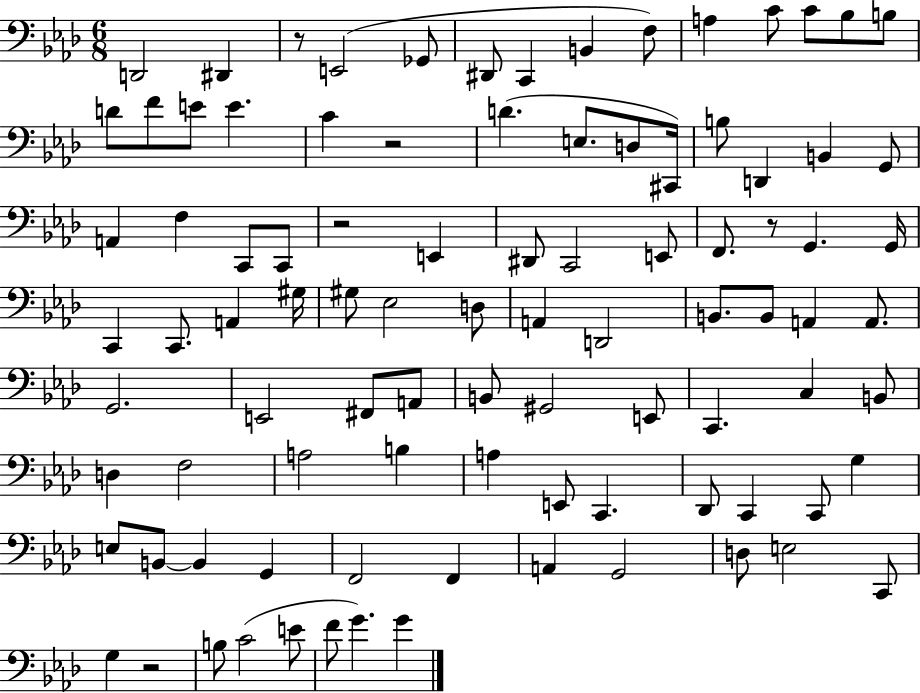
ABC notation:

X:1
T:
M:6/8
L:1/8
K:Ab clef=bass
=D,,4 ^D,,2 | z (=E,,4 _G,, | ^D,, C,,2 =B,,2 F,) | =A,2 C C B, =B, |
=D F =E =E3 | C2 z4 | (=D3 =E,3/2 =D, ^C,,/2) | =B, =D,,2 =B,,2 G,, |
=A,,2 F,2 C,, C,, | z4 =E,,2 | ^D,, C,,4 =E,, | F,,3/2 z G,,3 G,,/2 |
C,,2 C,,3/2 =A,,2 ^G,/2 | ^G, E,4 =D, | =A,,2 =D,,4 | =B,,3/2 =B,, =A,,2 =A,,3/2 |
G,,6 | =E,,4 ^F,, =A,, | =B,, ^G,,4 =E,, | C,,3 C,2 =B,, |
=D,2 F,4 | =A,4 =B,2 | =A,2 =E,, C,,3 | D,, C,,2 C,, G,2 |
=E, =B,,- =B,,2 G,,2 | F,,4 F,,2 | =A,,2 G,,4 | =D, =E,4 C,, |
G,2 z4 | =B, (C4 =E | F G3) G2 |]